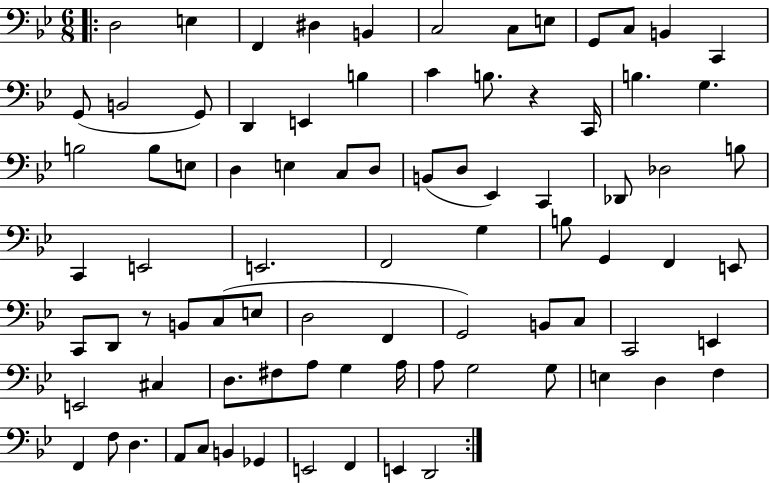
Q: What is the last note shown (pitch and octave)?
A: D2